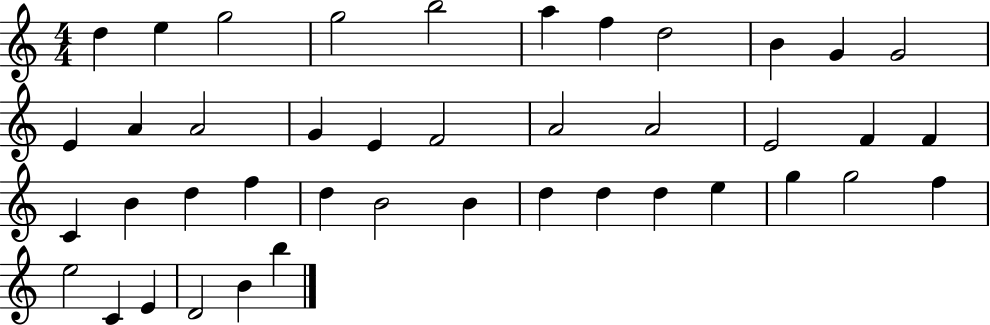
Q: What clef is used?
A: treble